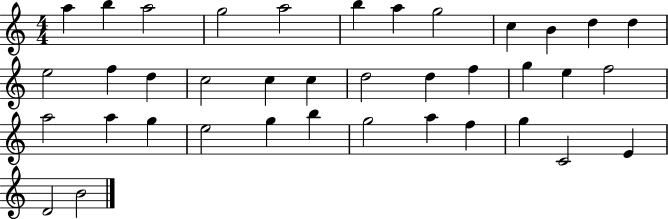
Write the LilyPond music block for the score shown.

{
  \clef treble
  \numericTimeSignature
  \time 4/4
  \key c \major
  a''4 b''4 a''2 | g''2 a''2 | b''4 a''4 g''2 | c''4 b'4 d''4 d''4 | \break e''2 f''4 d''4 | c''2 c''4 c''4 | d''2 d''4 f''4 | g''4 e''4 f''2 | \break a''2 a''4 g''4 | e''2 g''4 b''4 | g''2 a''4 f''4 | g''4 c'2 e'4 | \break d'2 b'2 | \bar "|."
}